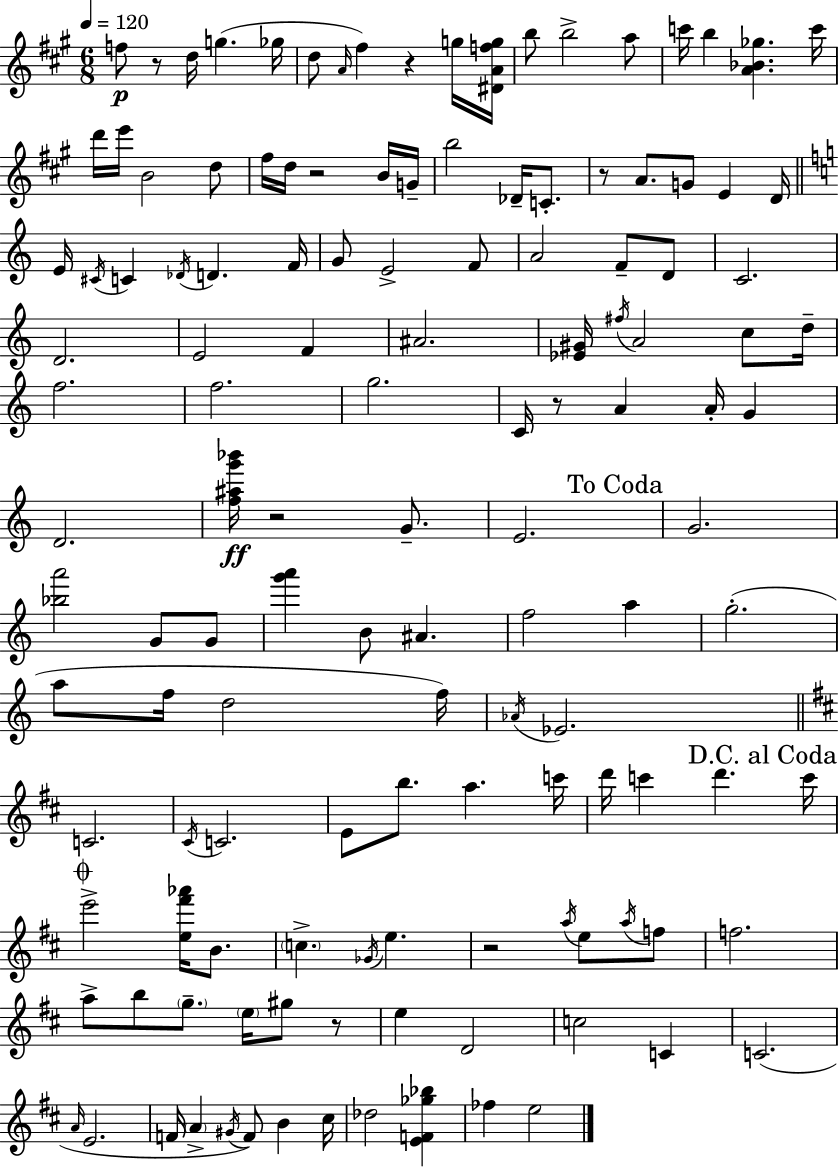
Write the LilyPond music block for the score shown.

{
  \clef treble
  \numericTimeSignature
  \time 6/8
  \key a \major
  \tempo 4 = 120
  f''8\p r8 d''16 g''4.( ges''16 | d''8 \grace { a'16 } fis''4) r4 g''16 <dis' a' f'' g''>16 | b''8 b''2-> a''8 | c'''16 b''4 <a' bes' ges''>4. c'''16 | \break d'''16 e'''16 b'2 d''8 | fis''16 d''16 r2 b'16 g'16-- | b''2 des'16-- c'8.-. | r8 a'8. g'8 e'4 d'16 | \break \bar "||" \break \key a \minor e'16 \acciaccatura { cis'16 } c'4 \acciaccatura { des'16 } d'4. f'16 | g'8 e'2-> f'8 | a'2 f'8-- d'8 | c'2. | \break d'2. | e'2 f'4 | ais'2. | <ees' gis'>16 \acciaccatura { fis''16 } a'2 c''8 d''16-- | \break f''2. | f''2. | g''2. | c'16 r8 a'4 a'16-. g'4 | \break d'2. | <f'' ais'' g''' bes'''>16\ff r2 g'8.-- | e'2. | \once \override Score.RehearsalMark.break-visibility = #begin-of-line-invisible \once \override Score.RehearsalMark.self-alignment-X = #RIGHT \mark "To Coda" g'2. | \break <bes'' a'''>2 g'8 g'8 | <g''' a'''>4 b'8 ais'4. | f''2 a''4 | g''2.-.( | \break a''8 f''16 d''2 f''16) | \acciaccatura { aes'16 } ees'2. | \bar "||" \break \key b \minor c'2. | \acciaccatura { cis'16 } c'2. | e'8 b''8. a''4. c'''16 | d'''16 c'''4 d'''4. c'''16 | \break \once \override Score.RehearsalMark.break-visibility = #begin-of-line-invisible \once \override Score.RehearsalMark.self-alignment-X = #RIGHT \mark "D.C. al Coda" <>^\markup { \musicglyph "scripts.coda" } e'''2-> <e'' fis''' aes'''>16 b'8. | \parenthesize c''4.-> \acciaccatura { ges'16 } e''4. | r2 \acciaccatura { a''16 } e''8 \acciaccatura { a''16 } f''8 | f''2. | \break a''8-> b''8 \parenthesize g''8.-- \parenthesize e''16 gis''8 r8 | e''4 d'2 | c''2 c'4 | c'2.( | \break \grace { a'16 } e'2. | f'16 \parenthesize a'4-> \acciaccatura { gis'16 }) f'8 b'4 cis''16 | des''2 <e' f' ges'' bes''>4 | fes''4 e''2 | \break \bar "|."
}